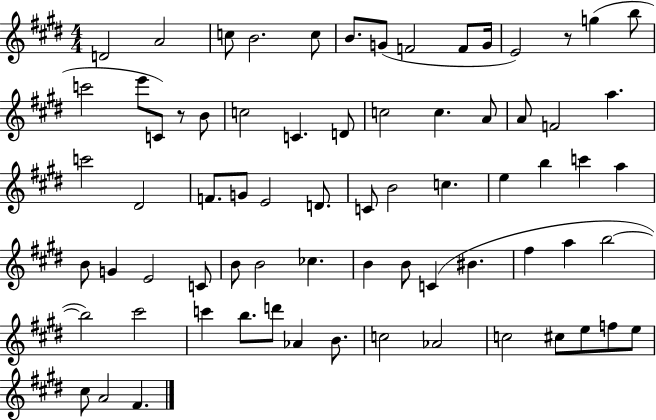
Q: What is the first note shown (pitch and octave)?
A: D4